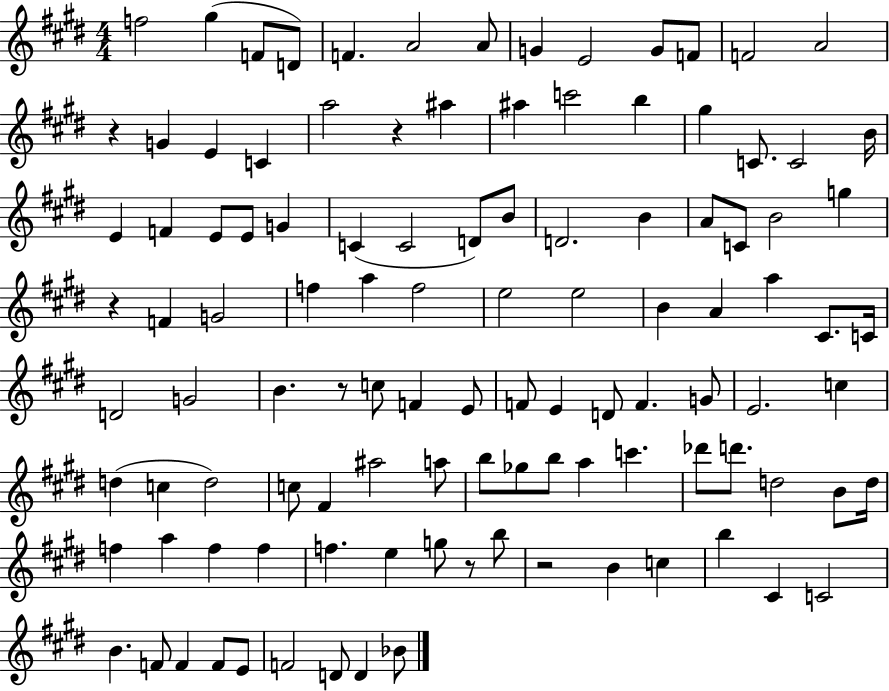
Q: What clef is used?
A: treble